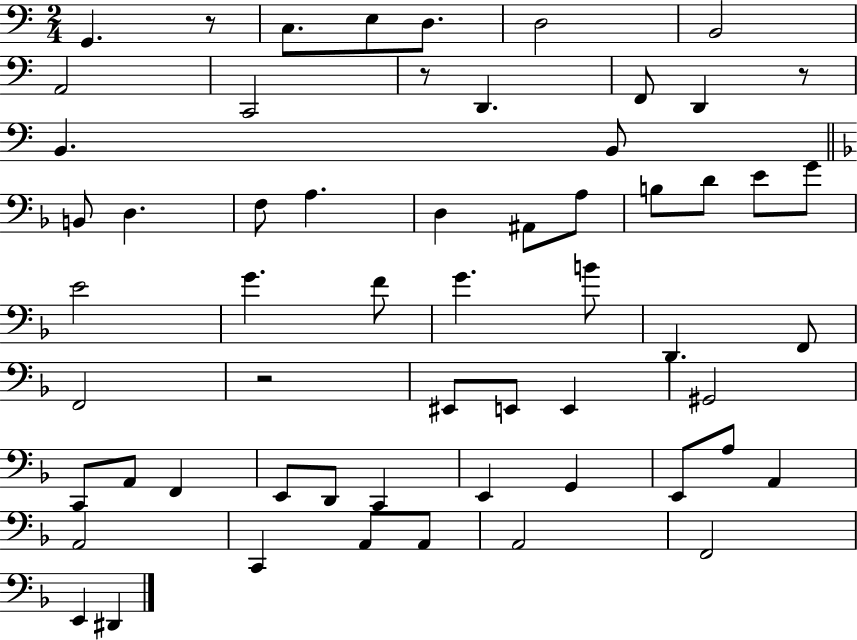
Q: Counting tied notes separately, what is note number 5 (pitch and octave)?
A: D3